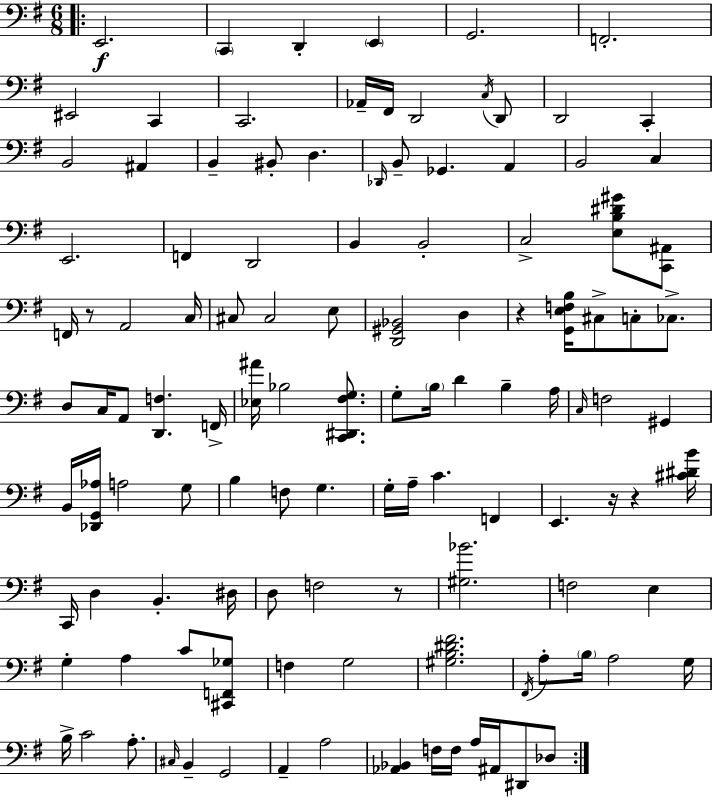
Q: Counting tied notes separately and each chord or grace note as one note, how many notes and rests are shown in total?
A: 117